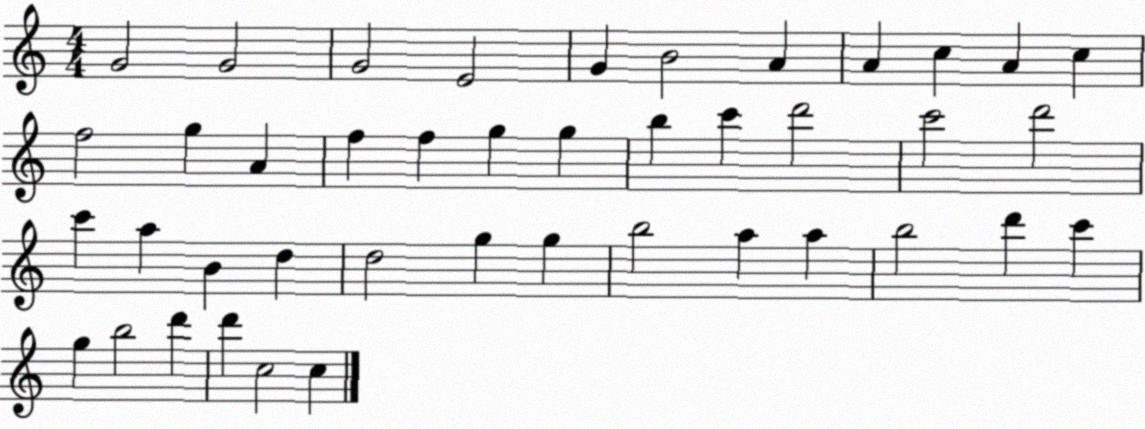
X:1
T:
M:4/4
L:1/8
K:C
G4 G4 | G4 E4 | G2 B4 A2 | A2 c2 A2 c2 |
f4 g2 A2 | f2 f2 g2 g2 | b2 c'2 d'4 | c'4 d'4 |
c'2 a2 B2 d2 | d4 g2 g2 | b4 a2 a2 | b4 d'2 c'2 |
g2 b4 d'2 | d'2 c4 c2 |]